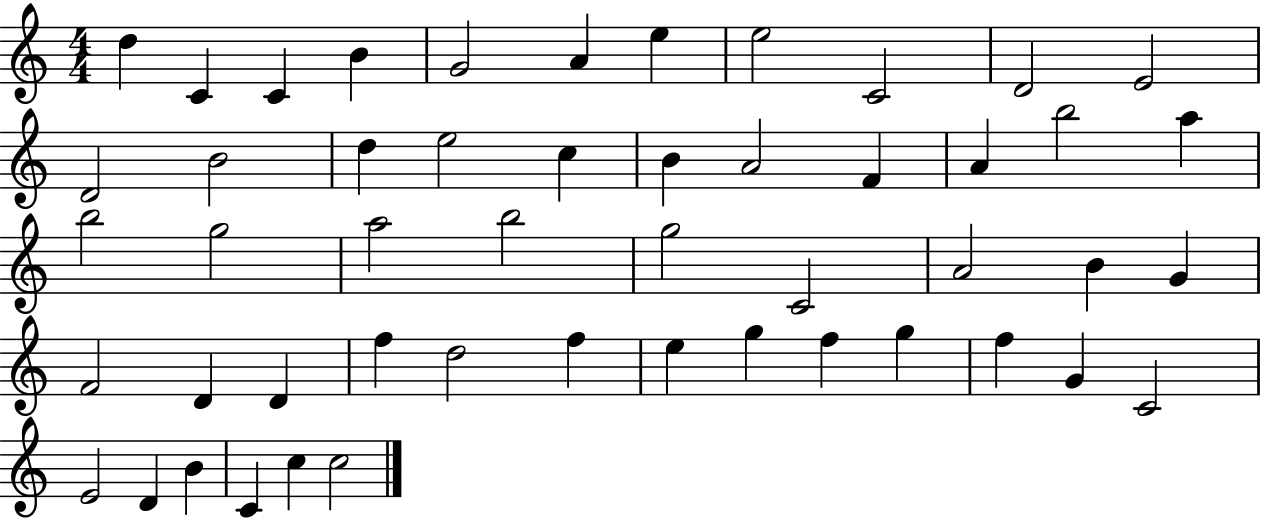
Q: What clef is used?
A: treble